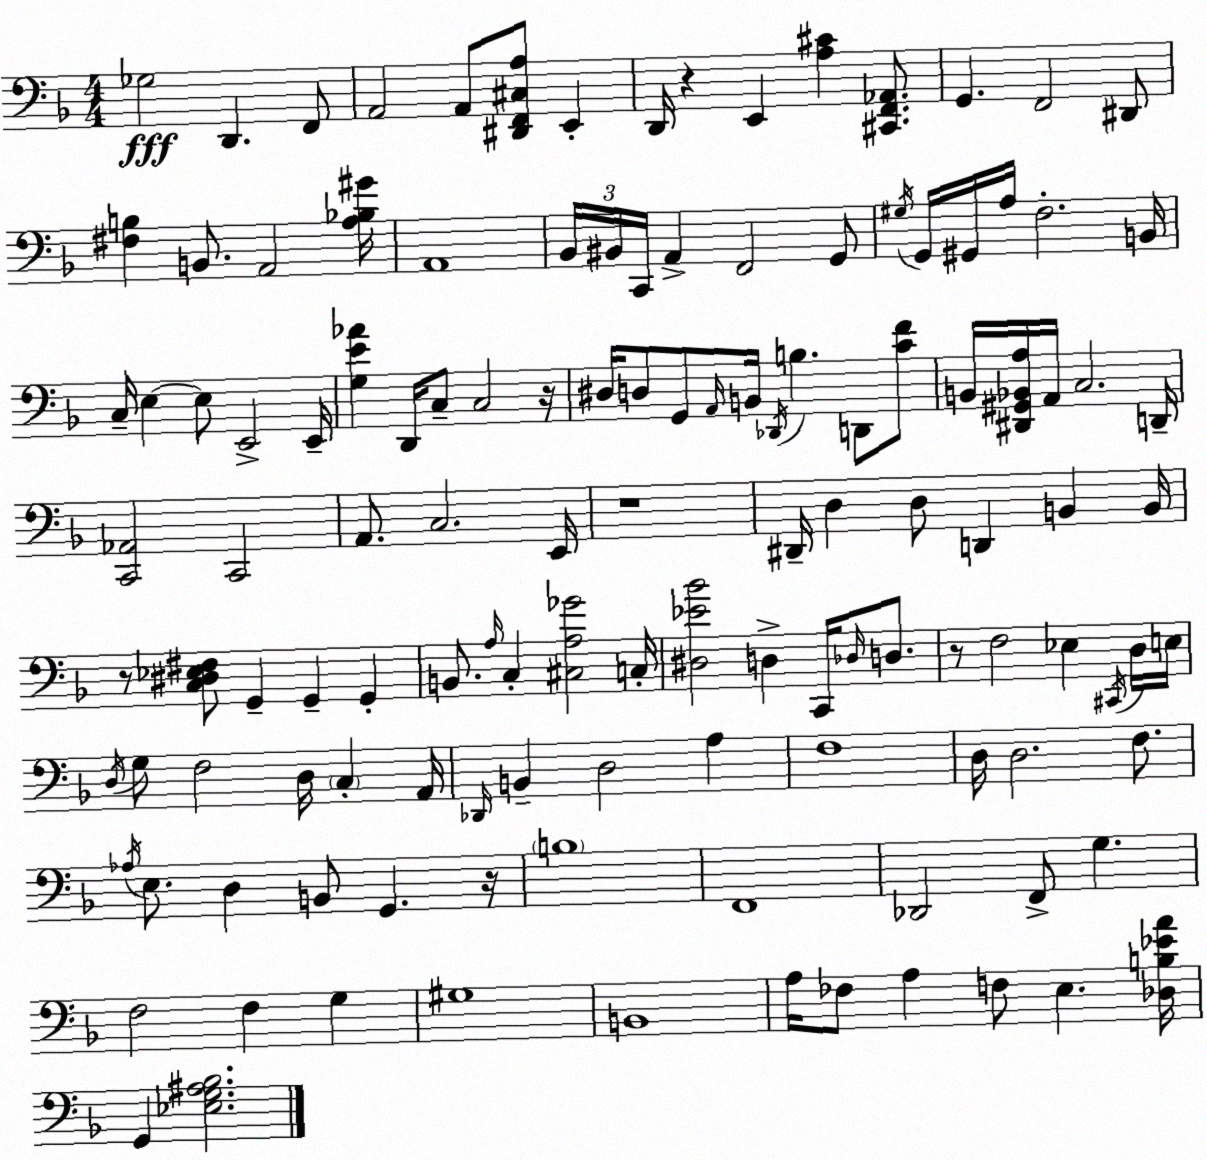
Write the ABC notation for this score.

X:1
T:
M:4/4
L:1/8
K:F clef=bass
!fff!_G,4 D,,3 F,, | A,,4 A,, [^D,,F,,^C,A,] .E,,2 | D,,/2 z2 E,,2 [A,^C]2 [^C,,F,,_A,,]3/2 | G,,3 F,,4 ^D,, |
[^F,=B,]2 =B,,3/2 A,,4 [A,_B,^G]/2 | A,,8 | (3B,,/2 ^B,,/2 C,,/2 !accent!A,,2 F,,4 G,, | {/^G,/2} =G,,/2 ^G,,/2 A,/2 .F,6 =B,,/2 |
!tenuto!C,/2 E,2- E, !accent!E,,4 !tenuto!E,,/2 | [G,E_A]2 D,,/2 !tenuto!C, C,4 z/2 | ^D,/2 =D, G,, {A,,/2} =B,,/2 {/_D,,/2} =B,3 =D,, [CF] | =B,,/2 [^D,,^G,,_B,,A,]/2 A,,/2 C,6 !tenuto!=D,,/2 |
[C,,_A,,]4 C,,4 | A,,3/2 C,6 E,,/2 | z8 | !tenuto!^D,,/2 =D,2 =D, =D,,2 =B,,2 =B,,/2 |
z [C,^D,_E,^F,] !tenuto!G,,2 !tenuto!G,,2 .G,,2 | =B,,3/2 {A,/2} .C,2 [^C,A,_G]4 .=C,/2 | [^D,_EB]4 !accent!=D,2 C,,/2 {_D,/2} =D,3/2 | z F,4 _E,2 {/^C,,/2} D,/2 =E,/2 |
{/D,/2} G, F,4 D,/2 .C,2 A,,/2 | {_D,,/2} !tenuto!=B,,2 =D,4 A,2 | F,8 | D,/2 D,6 F,3/2 |
{/_A,/2} E,3/2 D,2 =B,, G,,3 z/2 | =B,8 | F,,8 | _D,,4 !accent!F,, G,3 |
F,4 F,2 G,2 | ^G,8 | =B,,8 | A,/2 _F, A,2 =F, E,3 [_D,=B,_EA]/2 |
G,,2 [_E,G,^A,B,]6 |]